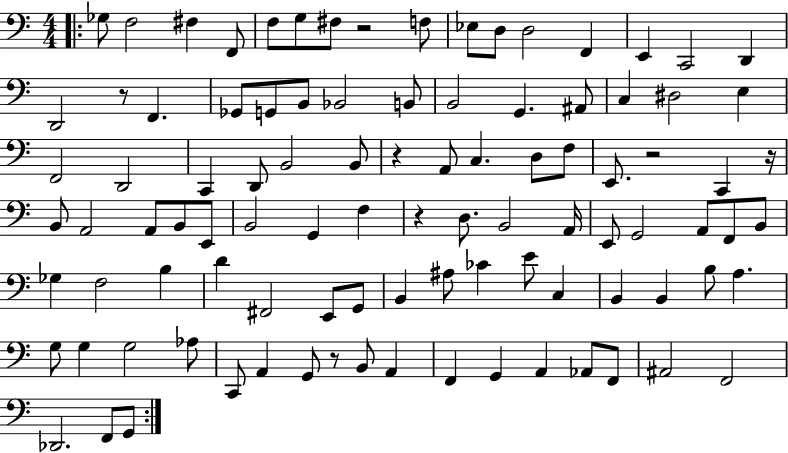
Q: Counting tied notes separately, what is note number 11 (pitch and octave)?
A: D3